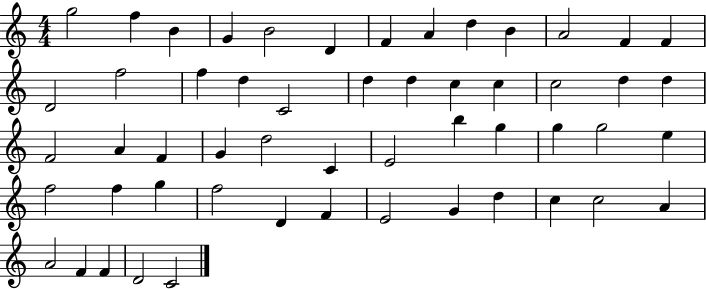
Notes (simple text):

G5/h F5/q B4/q G4/q B4/h D4/q F4/q A4/q D5/q B4/q A4/h F4/q F4/q D4/h F5/h F5/q D5/q C4/h D5/q D5/q C5/q C5/q C5/h D5/q D5/q F4/h A4/q F4/q G4/q D5/h C4/q E4/h B5/q G5/q G5/q G5/h E5/q F5/h F5/q G5/q F5/h D4/q F4/q E4/h G4/q D5/q C5/q C5/h A4/q A4/h F4/q F4/q D4/h C4/h